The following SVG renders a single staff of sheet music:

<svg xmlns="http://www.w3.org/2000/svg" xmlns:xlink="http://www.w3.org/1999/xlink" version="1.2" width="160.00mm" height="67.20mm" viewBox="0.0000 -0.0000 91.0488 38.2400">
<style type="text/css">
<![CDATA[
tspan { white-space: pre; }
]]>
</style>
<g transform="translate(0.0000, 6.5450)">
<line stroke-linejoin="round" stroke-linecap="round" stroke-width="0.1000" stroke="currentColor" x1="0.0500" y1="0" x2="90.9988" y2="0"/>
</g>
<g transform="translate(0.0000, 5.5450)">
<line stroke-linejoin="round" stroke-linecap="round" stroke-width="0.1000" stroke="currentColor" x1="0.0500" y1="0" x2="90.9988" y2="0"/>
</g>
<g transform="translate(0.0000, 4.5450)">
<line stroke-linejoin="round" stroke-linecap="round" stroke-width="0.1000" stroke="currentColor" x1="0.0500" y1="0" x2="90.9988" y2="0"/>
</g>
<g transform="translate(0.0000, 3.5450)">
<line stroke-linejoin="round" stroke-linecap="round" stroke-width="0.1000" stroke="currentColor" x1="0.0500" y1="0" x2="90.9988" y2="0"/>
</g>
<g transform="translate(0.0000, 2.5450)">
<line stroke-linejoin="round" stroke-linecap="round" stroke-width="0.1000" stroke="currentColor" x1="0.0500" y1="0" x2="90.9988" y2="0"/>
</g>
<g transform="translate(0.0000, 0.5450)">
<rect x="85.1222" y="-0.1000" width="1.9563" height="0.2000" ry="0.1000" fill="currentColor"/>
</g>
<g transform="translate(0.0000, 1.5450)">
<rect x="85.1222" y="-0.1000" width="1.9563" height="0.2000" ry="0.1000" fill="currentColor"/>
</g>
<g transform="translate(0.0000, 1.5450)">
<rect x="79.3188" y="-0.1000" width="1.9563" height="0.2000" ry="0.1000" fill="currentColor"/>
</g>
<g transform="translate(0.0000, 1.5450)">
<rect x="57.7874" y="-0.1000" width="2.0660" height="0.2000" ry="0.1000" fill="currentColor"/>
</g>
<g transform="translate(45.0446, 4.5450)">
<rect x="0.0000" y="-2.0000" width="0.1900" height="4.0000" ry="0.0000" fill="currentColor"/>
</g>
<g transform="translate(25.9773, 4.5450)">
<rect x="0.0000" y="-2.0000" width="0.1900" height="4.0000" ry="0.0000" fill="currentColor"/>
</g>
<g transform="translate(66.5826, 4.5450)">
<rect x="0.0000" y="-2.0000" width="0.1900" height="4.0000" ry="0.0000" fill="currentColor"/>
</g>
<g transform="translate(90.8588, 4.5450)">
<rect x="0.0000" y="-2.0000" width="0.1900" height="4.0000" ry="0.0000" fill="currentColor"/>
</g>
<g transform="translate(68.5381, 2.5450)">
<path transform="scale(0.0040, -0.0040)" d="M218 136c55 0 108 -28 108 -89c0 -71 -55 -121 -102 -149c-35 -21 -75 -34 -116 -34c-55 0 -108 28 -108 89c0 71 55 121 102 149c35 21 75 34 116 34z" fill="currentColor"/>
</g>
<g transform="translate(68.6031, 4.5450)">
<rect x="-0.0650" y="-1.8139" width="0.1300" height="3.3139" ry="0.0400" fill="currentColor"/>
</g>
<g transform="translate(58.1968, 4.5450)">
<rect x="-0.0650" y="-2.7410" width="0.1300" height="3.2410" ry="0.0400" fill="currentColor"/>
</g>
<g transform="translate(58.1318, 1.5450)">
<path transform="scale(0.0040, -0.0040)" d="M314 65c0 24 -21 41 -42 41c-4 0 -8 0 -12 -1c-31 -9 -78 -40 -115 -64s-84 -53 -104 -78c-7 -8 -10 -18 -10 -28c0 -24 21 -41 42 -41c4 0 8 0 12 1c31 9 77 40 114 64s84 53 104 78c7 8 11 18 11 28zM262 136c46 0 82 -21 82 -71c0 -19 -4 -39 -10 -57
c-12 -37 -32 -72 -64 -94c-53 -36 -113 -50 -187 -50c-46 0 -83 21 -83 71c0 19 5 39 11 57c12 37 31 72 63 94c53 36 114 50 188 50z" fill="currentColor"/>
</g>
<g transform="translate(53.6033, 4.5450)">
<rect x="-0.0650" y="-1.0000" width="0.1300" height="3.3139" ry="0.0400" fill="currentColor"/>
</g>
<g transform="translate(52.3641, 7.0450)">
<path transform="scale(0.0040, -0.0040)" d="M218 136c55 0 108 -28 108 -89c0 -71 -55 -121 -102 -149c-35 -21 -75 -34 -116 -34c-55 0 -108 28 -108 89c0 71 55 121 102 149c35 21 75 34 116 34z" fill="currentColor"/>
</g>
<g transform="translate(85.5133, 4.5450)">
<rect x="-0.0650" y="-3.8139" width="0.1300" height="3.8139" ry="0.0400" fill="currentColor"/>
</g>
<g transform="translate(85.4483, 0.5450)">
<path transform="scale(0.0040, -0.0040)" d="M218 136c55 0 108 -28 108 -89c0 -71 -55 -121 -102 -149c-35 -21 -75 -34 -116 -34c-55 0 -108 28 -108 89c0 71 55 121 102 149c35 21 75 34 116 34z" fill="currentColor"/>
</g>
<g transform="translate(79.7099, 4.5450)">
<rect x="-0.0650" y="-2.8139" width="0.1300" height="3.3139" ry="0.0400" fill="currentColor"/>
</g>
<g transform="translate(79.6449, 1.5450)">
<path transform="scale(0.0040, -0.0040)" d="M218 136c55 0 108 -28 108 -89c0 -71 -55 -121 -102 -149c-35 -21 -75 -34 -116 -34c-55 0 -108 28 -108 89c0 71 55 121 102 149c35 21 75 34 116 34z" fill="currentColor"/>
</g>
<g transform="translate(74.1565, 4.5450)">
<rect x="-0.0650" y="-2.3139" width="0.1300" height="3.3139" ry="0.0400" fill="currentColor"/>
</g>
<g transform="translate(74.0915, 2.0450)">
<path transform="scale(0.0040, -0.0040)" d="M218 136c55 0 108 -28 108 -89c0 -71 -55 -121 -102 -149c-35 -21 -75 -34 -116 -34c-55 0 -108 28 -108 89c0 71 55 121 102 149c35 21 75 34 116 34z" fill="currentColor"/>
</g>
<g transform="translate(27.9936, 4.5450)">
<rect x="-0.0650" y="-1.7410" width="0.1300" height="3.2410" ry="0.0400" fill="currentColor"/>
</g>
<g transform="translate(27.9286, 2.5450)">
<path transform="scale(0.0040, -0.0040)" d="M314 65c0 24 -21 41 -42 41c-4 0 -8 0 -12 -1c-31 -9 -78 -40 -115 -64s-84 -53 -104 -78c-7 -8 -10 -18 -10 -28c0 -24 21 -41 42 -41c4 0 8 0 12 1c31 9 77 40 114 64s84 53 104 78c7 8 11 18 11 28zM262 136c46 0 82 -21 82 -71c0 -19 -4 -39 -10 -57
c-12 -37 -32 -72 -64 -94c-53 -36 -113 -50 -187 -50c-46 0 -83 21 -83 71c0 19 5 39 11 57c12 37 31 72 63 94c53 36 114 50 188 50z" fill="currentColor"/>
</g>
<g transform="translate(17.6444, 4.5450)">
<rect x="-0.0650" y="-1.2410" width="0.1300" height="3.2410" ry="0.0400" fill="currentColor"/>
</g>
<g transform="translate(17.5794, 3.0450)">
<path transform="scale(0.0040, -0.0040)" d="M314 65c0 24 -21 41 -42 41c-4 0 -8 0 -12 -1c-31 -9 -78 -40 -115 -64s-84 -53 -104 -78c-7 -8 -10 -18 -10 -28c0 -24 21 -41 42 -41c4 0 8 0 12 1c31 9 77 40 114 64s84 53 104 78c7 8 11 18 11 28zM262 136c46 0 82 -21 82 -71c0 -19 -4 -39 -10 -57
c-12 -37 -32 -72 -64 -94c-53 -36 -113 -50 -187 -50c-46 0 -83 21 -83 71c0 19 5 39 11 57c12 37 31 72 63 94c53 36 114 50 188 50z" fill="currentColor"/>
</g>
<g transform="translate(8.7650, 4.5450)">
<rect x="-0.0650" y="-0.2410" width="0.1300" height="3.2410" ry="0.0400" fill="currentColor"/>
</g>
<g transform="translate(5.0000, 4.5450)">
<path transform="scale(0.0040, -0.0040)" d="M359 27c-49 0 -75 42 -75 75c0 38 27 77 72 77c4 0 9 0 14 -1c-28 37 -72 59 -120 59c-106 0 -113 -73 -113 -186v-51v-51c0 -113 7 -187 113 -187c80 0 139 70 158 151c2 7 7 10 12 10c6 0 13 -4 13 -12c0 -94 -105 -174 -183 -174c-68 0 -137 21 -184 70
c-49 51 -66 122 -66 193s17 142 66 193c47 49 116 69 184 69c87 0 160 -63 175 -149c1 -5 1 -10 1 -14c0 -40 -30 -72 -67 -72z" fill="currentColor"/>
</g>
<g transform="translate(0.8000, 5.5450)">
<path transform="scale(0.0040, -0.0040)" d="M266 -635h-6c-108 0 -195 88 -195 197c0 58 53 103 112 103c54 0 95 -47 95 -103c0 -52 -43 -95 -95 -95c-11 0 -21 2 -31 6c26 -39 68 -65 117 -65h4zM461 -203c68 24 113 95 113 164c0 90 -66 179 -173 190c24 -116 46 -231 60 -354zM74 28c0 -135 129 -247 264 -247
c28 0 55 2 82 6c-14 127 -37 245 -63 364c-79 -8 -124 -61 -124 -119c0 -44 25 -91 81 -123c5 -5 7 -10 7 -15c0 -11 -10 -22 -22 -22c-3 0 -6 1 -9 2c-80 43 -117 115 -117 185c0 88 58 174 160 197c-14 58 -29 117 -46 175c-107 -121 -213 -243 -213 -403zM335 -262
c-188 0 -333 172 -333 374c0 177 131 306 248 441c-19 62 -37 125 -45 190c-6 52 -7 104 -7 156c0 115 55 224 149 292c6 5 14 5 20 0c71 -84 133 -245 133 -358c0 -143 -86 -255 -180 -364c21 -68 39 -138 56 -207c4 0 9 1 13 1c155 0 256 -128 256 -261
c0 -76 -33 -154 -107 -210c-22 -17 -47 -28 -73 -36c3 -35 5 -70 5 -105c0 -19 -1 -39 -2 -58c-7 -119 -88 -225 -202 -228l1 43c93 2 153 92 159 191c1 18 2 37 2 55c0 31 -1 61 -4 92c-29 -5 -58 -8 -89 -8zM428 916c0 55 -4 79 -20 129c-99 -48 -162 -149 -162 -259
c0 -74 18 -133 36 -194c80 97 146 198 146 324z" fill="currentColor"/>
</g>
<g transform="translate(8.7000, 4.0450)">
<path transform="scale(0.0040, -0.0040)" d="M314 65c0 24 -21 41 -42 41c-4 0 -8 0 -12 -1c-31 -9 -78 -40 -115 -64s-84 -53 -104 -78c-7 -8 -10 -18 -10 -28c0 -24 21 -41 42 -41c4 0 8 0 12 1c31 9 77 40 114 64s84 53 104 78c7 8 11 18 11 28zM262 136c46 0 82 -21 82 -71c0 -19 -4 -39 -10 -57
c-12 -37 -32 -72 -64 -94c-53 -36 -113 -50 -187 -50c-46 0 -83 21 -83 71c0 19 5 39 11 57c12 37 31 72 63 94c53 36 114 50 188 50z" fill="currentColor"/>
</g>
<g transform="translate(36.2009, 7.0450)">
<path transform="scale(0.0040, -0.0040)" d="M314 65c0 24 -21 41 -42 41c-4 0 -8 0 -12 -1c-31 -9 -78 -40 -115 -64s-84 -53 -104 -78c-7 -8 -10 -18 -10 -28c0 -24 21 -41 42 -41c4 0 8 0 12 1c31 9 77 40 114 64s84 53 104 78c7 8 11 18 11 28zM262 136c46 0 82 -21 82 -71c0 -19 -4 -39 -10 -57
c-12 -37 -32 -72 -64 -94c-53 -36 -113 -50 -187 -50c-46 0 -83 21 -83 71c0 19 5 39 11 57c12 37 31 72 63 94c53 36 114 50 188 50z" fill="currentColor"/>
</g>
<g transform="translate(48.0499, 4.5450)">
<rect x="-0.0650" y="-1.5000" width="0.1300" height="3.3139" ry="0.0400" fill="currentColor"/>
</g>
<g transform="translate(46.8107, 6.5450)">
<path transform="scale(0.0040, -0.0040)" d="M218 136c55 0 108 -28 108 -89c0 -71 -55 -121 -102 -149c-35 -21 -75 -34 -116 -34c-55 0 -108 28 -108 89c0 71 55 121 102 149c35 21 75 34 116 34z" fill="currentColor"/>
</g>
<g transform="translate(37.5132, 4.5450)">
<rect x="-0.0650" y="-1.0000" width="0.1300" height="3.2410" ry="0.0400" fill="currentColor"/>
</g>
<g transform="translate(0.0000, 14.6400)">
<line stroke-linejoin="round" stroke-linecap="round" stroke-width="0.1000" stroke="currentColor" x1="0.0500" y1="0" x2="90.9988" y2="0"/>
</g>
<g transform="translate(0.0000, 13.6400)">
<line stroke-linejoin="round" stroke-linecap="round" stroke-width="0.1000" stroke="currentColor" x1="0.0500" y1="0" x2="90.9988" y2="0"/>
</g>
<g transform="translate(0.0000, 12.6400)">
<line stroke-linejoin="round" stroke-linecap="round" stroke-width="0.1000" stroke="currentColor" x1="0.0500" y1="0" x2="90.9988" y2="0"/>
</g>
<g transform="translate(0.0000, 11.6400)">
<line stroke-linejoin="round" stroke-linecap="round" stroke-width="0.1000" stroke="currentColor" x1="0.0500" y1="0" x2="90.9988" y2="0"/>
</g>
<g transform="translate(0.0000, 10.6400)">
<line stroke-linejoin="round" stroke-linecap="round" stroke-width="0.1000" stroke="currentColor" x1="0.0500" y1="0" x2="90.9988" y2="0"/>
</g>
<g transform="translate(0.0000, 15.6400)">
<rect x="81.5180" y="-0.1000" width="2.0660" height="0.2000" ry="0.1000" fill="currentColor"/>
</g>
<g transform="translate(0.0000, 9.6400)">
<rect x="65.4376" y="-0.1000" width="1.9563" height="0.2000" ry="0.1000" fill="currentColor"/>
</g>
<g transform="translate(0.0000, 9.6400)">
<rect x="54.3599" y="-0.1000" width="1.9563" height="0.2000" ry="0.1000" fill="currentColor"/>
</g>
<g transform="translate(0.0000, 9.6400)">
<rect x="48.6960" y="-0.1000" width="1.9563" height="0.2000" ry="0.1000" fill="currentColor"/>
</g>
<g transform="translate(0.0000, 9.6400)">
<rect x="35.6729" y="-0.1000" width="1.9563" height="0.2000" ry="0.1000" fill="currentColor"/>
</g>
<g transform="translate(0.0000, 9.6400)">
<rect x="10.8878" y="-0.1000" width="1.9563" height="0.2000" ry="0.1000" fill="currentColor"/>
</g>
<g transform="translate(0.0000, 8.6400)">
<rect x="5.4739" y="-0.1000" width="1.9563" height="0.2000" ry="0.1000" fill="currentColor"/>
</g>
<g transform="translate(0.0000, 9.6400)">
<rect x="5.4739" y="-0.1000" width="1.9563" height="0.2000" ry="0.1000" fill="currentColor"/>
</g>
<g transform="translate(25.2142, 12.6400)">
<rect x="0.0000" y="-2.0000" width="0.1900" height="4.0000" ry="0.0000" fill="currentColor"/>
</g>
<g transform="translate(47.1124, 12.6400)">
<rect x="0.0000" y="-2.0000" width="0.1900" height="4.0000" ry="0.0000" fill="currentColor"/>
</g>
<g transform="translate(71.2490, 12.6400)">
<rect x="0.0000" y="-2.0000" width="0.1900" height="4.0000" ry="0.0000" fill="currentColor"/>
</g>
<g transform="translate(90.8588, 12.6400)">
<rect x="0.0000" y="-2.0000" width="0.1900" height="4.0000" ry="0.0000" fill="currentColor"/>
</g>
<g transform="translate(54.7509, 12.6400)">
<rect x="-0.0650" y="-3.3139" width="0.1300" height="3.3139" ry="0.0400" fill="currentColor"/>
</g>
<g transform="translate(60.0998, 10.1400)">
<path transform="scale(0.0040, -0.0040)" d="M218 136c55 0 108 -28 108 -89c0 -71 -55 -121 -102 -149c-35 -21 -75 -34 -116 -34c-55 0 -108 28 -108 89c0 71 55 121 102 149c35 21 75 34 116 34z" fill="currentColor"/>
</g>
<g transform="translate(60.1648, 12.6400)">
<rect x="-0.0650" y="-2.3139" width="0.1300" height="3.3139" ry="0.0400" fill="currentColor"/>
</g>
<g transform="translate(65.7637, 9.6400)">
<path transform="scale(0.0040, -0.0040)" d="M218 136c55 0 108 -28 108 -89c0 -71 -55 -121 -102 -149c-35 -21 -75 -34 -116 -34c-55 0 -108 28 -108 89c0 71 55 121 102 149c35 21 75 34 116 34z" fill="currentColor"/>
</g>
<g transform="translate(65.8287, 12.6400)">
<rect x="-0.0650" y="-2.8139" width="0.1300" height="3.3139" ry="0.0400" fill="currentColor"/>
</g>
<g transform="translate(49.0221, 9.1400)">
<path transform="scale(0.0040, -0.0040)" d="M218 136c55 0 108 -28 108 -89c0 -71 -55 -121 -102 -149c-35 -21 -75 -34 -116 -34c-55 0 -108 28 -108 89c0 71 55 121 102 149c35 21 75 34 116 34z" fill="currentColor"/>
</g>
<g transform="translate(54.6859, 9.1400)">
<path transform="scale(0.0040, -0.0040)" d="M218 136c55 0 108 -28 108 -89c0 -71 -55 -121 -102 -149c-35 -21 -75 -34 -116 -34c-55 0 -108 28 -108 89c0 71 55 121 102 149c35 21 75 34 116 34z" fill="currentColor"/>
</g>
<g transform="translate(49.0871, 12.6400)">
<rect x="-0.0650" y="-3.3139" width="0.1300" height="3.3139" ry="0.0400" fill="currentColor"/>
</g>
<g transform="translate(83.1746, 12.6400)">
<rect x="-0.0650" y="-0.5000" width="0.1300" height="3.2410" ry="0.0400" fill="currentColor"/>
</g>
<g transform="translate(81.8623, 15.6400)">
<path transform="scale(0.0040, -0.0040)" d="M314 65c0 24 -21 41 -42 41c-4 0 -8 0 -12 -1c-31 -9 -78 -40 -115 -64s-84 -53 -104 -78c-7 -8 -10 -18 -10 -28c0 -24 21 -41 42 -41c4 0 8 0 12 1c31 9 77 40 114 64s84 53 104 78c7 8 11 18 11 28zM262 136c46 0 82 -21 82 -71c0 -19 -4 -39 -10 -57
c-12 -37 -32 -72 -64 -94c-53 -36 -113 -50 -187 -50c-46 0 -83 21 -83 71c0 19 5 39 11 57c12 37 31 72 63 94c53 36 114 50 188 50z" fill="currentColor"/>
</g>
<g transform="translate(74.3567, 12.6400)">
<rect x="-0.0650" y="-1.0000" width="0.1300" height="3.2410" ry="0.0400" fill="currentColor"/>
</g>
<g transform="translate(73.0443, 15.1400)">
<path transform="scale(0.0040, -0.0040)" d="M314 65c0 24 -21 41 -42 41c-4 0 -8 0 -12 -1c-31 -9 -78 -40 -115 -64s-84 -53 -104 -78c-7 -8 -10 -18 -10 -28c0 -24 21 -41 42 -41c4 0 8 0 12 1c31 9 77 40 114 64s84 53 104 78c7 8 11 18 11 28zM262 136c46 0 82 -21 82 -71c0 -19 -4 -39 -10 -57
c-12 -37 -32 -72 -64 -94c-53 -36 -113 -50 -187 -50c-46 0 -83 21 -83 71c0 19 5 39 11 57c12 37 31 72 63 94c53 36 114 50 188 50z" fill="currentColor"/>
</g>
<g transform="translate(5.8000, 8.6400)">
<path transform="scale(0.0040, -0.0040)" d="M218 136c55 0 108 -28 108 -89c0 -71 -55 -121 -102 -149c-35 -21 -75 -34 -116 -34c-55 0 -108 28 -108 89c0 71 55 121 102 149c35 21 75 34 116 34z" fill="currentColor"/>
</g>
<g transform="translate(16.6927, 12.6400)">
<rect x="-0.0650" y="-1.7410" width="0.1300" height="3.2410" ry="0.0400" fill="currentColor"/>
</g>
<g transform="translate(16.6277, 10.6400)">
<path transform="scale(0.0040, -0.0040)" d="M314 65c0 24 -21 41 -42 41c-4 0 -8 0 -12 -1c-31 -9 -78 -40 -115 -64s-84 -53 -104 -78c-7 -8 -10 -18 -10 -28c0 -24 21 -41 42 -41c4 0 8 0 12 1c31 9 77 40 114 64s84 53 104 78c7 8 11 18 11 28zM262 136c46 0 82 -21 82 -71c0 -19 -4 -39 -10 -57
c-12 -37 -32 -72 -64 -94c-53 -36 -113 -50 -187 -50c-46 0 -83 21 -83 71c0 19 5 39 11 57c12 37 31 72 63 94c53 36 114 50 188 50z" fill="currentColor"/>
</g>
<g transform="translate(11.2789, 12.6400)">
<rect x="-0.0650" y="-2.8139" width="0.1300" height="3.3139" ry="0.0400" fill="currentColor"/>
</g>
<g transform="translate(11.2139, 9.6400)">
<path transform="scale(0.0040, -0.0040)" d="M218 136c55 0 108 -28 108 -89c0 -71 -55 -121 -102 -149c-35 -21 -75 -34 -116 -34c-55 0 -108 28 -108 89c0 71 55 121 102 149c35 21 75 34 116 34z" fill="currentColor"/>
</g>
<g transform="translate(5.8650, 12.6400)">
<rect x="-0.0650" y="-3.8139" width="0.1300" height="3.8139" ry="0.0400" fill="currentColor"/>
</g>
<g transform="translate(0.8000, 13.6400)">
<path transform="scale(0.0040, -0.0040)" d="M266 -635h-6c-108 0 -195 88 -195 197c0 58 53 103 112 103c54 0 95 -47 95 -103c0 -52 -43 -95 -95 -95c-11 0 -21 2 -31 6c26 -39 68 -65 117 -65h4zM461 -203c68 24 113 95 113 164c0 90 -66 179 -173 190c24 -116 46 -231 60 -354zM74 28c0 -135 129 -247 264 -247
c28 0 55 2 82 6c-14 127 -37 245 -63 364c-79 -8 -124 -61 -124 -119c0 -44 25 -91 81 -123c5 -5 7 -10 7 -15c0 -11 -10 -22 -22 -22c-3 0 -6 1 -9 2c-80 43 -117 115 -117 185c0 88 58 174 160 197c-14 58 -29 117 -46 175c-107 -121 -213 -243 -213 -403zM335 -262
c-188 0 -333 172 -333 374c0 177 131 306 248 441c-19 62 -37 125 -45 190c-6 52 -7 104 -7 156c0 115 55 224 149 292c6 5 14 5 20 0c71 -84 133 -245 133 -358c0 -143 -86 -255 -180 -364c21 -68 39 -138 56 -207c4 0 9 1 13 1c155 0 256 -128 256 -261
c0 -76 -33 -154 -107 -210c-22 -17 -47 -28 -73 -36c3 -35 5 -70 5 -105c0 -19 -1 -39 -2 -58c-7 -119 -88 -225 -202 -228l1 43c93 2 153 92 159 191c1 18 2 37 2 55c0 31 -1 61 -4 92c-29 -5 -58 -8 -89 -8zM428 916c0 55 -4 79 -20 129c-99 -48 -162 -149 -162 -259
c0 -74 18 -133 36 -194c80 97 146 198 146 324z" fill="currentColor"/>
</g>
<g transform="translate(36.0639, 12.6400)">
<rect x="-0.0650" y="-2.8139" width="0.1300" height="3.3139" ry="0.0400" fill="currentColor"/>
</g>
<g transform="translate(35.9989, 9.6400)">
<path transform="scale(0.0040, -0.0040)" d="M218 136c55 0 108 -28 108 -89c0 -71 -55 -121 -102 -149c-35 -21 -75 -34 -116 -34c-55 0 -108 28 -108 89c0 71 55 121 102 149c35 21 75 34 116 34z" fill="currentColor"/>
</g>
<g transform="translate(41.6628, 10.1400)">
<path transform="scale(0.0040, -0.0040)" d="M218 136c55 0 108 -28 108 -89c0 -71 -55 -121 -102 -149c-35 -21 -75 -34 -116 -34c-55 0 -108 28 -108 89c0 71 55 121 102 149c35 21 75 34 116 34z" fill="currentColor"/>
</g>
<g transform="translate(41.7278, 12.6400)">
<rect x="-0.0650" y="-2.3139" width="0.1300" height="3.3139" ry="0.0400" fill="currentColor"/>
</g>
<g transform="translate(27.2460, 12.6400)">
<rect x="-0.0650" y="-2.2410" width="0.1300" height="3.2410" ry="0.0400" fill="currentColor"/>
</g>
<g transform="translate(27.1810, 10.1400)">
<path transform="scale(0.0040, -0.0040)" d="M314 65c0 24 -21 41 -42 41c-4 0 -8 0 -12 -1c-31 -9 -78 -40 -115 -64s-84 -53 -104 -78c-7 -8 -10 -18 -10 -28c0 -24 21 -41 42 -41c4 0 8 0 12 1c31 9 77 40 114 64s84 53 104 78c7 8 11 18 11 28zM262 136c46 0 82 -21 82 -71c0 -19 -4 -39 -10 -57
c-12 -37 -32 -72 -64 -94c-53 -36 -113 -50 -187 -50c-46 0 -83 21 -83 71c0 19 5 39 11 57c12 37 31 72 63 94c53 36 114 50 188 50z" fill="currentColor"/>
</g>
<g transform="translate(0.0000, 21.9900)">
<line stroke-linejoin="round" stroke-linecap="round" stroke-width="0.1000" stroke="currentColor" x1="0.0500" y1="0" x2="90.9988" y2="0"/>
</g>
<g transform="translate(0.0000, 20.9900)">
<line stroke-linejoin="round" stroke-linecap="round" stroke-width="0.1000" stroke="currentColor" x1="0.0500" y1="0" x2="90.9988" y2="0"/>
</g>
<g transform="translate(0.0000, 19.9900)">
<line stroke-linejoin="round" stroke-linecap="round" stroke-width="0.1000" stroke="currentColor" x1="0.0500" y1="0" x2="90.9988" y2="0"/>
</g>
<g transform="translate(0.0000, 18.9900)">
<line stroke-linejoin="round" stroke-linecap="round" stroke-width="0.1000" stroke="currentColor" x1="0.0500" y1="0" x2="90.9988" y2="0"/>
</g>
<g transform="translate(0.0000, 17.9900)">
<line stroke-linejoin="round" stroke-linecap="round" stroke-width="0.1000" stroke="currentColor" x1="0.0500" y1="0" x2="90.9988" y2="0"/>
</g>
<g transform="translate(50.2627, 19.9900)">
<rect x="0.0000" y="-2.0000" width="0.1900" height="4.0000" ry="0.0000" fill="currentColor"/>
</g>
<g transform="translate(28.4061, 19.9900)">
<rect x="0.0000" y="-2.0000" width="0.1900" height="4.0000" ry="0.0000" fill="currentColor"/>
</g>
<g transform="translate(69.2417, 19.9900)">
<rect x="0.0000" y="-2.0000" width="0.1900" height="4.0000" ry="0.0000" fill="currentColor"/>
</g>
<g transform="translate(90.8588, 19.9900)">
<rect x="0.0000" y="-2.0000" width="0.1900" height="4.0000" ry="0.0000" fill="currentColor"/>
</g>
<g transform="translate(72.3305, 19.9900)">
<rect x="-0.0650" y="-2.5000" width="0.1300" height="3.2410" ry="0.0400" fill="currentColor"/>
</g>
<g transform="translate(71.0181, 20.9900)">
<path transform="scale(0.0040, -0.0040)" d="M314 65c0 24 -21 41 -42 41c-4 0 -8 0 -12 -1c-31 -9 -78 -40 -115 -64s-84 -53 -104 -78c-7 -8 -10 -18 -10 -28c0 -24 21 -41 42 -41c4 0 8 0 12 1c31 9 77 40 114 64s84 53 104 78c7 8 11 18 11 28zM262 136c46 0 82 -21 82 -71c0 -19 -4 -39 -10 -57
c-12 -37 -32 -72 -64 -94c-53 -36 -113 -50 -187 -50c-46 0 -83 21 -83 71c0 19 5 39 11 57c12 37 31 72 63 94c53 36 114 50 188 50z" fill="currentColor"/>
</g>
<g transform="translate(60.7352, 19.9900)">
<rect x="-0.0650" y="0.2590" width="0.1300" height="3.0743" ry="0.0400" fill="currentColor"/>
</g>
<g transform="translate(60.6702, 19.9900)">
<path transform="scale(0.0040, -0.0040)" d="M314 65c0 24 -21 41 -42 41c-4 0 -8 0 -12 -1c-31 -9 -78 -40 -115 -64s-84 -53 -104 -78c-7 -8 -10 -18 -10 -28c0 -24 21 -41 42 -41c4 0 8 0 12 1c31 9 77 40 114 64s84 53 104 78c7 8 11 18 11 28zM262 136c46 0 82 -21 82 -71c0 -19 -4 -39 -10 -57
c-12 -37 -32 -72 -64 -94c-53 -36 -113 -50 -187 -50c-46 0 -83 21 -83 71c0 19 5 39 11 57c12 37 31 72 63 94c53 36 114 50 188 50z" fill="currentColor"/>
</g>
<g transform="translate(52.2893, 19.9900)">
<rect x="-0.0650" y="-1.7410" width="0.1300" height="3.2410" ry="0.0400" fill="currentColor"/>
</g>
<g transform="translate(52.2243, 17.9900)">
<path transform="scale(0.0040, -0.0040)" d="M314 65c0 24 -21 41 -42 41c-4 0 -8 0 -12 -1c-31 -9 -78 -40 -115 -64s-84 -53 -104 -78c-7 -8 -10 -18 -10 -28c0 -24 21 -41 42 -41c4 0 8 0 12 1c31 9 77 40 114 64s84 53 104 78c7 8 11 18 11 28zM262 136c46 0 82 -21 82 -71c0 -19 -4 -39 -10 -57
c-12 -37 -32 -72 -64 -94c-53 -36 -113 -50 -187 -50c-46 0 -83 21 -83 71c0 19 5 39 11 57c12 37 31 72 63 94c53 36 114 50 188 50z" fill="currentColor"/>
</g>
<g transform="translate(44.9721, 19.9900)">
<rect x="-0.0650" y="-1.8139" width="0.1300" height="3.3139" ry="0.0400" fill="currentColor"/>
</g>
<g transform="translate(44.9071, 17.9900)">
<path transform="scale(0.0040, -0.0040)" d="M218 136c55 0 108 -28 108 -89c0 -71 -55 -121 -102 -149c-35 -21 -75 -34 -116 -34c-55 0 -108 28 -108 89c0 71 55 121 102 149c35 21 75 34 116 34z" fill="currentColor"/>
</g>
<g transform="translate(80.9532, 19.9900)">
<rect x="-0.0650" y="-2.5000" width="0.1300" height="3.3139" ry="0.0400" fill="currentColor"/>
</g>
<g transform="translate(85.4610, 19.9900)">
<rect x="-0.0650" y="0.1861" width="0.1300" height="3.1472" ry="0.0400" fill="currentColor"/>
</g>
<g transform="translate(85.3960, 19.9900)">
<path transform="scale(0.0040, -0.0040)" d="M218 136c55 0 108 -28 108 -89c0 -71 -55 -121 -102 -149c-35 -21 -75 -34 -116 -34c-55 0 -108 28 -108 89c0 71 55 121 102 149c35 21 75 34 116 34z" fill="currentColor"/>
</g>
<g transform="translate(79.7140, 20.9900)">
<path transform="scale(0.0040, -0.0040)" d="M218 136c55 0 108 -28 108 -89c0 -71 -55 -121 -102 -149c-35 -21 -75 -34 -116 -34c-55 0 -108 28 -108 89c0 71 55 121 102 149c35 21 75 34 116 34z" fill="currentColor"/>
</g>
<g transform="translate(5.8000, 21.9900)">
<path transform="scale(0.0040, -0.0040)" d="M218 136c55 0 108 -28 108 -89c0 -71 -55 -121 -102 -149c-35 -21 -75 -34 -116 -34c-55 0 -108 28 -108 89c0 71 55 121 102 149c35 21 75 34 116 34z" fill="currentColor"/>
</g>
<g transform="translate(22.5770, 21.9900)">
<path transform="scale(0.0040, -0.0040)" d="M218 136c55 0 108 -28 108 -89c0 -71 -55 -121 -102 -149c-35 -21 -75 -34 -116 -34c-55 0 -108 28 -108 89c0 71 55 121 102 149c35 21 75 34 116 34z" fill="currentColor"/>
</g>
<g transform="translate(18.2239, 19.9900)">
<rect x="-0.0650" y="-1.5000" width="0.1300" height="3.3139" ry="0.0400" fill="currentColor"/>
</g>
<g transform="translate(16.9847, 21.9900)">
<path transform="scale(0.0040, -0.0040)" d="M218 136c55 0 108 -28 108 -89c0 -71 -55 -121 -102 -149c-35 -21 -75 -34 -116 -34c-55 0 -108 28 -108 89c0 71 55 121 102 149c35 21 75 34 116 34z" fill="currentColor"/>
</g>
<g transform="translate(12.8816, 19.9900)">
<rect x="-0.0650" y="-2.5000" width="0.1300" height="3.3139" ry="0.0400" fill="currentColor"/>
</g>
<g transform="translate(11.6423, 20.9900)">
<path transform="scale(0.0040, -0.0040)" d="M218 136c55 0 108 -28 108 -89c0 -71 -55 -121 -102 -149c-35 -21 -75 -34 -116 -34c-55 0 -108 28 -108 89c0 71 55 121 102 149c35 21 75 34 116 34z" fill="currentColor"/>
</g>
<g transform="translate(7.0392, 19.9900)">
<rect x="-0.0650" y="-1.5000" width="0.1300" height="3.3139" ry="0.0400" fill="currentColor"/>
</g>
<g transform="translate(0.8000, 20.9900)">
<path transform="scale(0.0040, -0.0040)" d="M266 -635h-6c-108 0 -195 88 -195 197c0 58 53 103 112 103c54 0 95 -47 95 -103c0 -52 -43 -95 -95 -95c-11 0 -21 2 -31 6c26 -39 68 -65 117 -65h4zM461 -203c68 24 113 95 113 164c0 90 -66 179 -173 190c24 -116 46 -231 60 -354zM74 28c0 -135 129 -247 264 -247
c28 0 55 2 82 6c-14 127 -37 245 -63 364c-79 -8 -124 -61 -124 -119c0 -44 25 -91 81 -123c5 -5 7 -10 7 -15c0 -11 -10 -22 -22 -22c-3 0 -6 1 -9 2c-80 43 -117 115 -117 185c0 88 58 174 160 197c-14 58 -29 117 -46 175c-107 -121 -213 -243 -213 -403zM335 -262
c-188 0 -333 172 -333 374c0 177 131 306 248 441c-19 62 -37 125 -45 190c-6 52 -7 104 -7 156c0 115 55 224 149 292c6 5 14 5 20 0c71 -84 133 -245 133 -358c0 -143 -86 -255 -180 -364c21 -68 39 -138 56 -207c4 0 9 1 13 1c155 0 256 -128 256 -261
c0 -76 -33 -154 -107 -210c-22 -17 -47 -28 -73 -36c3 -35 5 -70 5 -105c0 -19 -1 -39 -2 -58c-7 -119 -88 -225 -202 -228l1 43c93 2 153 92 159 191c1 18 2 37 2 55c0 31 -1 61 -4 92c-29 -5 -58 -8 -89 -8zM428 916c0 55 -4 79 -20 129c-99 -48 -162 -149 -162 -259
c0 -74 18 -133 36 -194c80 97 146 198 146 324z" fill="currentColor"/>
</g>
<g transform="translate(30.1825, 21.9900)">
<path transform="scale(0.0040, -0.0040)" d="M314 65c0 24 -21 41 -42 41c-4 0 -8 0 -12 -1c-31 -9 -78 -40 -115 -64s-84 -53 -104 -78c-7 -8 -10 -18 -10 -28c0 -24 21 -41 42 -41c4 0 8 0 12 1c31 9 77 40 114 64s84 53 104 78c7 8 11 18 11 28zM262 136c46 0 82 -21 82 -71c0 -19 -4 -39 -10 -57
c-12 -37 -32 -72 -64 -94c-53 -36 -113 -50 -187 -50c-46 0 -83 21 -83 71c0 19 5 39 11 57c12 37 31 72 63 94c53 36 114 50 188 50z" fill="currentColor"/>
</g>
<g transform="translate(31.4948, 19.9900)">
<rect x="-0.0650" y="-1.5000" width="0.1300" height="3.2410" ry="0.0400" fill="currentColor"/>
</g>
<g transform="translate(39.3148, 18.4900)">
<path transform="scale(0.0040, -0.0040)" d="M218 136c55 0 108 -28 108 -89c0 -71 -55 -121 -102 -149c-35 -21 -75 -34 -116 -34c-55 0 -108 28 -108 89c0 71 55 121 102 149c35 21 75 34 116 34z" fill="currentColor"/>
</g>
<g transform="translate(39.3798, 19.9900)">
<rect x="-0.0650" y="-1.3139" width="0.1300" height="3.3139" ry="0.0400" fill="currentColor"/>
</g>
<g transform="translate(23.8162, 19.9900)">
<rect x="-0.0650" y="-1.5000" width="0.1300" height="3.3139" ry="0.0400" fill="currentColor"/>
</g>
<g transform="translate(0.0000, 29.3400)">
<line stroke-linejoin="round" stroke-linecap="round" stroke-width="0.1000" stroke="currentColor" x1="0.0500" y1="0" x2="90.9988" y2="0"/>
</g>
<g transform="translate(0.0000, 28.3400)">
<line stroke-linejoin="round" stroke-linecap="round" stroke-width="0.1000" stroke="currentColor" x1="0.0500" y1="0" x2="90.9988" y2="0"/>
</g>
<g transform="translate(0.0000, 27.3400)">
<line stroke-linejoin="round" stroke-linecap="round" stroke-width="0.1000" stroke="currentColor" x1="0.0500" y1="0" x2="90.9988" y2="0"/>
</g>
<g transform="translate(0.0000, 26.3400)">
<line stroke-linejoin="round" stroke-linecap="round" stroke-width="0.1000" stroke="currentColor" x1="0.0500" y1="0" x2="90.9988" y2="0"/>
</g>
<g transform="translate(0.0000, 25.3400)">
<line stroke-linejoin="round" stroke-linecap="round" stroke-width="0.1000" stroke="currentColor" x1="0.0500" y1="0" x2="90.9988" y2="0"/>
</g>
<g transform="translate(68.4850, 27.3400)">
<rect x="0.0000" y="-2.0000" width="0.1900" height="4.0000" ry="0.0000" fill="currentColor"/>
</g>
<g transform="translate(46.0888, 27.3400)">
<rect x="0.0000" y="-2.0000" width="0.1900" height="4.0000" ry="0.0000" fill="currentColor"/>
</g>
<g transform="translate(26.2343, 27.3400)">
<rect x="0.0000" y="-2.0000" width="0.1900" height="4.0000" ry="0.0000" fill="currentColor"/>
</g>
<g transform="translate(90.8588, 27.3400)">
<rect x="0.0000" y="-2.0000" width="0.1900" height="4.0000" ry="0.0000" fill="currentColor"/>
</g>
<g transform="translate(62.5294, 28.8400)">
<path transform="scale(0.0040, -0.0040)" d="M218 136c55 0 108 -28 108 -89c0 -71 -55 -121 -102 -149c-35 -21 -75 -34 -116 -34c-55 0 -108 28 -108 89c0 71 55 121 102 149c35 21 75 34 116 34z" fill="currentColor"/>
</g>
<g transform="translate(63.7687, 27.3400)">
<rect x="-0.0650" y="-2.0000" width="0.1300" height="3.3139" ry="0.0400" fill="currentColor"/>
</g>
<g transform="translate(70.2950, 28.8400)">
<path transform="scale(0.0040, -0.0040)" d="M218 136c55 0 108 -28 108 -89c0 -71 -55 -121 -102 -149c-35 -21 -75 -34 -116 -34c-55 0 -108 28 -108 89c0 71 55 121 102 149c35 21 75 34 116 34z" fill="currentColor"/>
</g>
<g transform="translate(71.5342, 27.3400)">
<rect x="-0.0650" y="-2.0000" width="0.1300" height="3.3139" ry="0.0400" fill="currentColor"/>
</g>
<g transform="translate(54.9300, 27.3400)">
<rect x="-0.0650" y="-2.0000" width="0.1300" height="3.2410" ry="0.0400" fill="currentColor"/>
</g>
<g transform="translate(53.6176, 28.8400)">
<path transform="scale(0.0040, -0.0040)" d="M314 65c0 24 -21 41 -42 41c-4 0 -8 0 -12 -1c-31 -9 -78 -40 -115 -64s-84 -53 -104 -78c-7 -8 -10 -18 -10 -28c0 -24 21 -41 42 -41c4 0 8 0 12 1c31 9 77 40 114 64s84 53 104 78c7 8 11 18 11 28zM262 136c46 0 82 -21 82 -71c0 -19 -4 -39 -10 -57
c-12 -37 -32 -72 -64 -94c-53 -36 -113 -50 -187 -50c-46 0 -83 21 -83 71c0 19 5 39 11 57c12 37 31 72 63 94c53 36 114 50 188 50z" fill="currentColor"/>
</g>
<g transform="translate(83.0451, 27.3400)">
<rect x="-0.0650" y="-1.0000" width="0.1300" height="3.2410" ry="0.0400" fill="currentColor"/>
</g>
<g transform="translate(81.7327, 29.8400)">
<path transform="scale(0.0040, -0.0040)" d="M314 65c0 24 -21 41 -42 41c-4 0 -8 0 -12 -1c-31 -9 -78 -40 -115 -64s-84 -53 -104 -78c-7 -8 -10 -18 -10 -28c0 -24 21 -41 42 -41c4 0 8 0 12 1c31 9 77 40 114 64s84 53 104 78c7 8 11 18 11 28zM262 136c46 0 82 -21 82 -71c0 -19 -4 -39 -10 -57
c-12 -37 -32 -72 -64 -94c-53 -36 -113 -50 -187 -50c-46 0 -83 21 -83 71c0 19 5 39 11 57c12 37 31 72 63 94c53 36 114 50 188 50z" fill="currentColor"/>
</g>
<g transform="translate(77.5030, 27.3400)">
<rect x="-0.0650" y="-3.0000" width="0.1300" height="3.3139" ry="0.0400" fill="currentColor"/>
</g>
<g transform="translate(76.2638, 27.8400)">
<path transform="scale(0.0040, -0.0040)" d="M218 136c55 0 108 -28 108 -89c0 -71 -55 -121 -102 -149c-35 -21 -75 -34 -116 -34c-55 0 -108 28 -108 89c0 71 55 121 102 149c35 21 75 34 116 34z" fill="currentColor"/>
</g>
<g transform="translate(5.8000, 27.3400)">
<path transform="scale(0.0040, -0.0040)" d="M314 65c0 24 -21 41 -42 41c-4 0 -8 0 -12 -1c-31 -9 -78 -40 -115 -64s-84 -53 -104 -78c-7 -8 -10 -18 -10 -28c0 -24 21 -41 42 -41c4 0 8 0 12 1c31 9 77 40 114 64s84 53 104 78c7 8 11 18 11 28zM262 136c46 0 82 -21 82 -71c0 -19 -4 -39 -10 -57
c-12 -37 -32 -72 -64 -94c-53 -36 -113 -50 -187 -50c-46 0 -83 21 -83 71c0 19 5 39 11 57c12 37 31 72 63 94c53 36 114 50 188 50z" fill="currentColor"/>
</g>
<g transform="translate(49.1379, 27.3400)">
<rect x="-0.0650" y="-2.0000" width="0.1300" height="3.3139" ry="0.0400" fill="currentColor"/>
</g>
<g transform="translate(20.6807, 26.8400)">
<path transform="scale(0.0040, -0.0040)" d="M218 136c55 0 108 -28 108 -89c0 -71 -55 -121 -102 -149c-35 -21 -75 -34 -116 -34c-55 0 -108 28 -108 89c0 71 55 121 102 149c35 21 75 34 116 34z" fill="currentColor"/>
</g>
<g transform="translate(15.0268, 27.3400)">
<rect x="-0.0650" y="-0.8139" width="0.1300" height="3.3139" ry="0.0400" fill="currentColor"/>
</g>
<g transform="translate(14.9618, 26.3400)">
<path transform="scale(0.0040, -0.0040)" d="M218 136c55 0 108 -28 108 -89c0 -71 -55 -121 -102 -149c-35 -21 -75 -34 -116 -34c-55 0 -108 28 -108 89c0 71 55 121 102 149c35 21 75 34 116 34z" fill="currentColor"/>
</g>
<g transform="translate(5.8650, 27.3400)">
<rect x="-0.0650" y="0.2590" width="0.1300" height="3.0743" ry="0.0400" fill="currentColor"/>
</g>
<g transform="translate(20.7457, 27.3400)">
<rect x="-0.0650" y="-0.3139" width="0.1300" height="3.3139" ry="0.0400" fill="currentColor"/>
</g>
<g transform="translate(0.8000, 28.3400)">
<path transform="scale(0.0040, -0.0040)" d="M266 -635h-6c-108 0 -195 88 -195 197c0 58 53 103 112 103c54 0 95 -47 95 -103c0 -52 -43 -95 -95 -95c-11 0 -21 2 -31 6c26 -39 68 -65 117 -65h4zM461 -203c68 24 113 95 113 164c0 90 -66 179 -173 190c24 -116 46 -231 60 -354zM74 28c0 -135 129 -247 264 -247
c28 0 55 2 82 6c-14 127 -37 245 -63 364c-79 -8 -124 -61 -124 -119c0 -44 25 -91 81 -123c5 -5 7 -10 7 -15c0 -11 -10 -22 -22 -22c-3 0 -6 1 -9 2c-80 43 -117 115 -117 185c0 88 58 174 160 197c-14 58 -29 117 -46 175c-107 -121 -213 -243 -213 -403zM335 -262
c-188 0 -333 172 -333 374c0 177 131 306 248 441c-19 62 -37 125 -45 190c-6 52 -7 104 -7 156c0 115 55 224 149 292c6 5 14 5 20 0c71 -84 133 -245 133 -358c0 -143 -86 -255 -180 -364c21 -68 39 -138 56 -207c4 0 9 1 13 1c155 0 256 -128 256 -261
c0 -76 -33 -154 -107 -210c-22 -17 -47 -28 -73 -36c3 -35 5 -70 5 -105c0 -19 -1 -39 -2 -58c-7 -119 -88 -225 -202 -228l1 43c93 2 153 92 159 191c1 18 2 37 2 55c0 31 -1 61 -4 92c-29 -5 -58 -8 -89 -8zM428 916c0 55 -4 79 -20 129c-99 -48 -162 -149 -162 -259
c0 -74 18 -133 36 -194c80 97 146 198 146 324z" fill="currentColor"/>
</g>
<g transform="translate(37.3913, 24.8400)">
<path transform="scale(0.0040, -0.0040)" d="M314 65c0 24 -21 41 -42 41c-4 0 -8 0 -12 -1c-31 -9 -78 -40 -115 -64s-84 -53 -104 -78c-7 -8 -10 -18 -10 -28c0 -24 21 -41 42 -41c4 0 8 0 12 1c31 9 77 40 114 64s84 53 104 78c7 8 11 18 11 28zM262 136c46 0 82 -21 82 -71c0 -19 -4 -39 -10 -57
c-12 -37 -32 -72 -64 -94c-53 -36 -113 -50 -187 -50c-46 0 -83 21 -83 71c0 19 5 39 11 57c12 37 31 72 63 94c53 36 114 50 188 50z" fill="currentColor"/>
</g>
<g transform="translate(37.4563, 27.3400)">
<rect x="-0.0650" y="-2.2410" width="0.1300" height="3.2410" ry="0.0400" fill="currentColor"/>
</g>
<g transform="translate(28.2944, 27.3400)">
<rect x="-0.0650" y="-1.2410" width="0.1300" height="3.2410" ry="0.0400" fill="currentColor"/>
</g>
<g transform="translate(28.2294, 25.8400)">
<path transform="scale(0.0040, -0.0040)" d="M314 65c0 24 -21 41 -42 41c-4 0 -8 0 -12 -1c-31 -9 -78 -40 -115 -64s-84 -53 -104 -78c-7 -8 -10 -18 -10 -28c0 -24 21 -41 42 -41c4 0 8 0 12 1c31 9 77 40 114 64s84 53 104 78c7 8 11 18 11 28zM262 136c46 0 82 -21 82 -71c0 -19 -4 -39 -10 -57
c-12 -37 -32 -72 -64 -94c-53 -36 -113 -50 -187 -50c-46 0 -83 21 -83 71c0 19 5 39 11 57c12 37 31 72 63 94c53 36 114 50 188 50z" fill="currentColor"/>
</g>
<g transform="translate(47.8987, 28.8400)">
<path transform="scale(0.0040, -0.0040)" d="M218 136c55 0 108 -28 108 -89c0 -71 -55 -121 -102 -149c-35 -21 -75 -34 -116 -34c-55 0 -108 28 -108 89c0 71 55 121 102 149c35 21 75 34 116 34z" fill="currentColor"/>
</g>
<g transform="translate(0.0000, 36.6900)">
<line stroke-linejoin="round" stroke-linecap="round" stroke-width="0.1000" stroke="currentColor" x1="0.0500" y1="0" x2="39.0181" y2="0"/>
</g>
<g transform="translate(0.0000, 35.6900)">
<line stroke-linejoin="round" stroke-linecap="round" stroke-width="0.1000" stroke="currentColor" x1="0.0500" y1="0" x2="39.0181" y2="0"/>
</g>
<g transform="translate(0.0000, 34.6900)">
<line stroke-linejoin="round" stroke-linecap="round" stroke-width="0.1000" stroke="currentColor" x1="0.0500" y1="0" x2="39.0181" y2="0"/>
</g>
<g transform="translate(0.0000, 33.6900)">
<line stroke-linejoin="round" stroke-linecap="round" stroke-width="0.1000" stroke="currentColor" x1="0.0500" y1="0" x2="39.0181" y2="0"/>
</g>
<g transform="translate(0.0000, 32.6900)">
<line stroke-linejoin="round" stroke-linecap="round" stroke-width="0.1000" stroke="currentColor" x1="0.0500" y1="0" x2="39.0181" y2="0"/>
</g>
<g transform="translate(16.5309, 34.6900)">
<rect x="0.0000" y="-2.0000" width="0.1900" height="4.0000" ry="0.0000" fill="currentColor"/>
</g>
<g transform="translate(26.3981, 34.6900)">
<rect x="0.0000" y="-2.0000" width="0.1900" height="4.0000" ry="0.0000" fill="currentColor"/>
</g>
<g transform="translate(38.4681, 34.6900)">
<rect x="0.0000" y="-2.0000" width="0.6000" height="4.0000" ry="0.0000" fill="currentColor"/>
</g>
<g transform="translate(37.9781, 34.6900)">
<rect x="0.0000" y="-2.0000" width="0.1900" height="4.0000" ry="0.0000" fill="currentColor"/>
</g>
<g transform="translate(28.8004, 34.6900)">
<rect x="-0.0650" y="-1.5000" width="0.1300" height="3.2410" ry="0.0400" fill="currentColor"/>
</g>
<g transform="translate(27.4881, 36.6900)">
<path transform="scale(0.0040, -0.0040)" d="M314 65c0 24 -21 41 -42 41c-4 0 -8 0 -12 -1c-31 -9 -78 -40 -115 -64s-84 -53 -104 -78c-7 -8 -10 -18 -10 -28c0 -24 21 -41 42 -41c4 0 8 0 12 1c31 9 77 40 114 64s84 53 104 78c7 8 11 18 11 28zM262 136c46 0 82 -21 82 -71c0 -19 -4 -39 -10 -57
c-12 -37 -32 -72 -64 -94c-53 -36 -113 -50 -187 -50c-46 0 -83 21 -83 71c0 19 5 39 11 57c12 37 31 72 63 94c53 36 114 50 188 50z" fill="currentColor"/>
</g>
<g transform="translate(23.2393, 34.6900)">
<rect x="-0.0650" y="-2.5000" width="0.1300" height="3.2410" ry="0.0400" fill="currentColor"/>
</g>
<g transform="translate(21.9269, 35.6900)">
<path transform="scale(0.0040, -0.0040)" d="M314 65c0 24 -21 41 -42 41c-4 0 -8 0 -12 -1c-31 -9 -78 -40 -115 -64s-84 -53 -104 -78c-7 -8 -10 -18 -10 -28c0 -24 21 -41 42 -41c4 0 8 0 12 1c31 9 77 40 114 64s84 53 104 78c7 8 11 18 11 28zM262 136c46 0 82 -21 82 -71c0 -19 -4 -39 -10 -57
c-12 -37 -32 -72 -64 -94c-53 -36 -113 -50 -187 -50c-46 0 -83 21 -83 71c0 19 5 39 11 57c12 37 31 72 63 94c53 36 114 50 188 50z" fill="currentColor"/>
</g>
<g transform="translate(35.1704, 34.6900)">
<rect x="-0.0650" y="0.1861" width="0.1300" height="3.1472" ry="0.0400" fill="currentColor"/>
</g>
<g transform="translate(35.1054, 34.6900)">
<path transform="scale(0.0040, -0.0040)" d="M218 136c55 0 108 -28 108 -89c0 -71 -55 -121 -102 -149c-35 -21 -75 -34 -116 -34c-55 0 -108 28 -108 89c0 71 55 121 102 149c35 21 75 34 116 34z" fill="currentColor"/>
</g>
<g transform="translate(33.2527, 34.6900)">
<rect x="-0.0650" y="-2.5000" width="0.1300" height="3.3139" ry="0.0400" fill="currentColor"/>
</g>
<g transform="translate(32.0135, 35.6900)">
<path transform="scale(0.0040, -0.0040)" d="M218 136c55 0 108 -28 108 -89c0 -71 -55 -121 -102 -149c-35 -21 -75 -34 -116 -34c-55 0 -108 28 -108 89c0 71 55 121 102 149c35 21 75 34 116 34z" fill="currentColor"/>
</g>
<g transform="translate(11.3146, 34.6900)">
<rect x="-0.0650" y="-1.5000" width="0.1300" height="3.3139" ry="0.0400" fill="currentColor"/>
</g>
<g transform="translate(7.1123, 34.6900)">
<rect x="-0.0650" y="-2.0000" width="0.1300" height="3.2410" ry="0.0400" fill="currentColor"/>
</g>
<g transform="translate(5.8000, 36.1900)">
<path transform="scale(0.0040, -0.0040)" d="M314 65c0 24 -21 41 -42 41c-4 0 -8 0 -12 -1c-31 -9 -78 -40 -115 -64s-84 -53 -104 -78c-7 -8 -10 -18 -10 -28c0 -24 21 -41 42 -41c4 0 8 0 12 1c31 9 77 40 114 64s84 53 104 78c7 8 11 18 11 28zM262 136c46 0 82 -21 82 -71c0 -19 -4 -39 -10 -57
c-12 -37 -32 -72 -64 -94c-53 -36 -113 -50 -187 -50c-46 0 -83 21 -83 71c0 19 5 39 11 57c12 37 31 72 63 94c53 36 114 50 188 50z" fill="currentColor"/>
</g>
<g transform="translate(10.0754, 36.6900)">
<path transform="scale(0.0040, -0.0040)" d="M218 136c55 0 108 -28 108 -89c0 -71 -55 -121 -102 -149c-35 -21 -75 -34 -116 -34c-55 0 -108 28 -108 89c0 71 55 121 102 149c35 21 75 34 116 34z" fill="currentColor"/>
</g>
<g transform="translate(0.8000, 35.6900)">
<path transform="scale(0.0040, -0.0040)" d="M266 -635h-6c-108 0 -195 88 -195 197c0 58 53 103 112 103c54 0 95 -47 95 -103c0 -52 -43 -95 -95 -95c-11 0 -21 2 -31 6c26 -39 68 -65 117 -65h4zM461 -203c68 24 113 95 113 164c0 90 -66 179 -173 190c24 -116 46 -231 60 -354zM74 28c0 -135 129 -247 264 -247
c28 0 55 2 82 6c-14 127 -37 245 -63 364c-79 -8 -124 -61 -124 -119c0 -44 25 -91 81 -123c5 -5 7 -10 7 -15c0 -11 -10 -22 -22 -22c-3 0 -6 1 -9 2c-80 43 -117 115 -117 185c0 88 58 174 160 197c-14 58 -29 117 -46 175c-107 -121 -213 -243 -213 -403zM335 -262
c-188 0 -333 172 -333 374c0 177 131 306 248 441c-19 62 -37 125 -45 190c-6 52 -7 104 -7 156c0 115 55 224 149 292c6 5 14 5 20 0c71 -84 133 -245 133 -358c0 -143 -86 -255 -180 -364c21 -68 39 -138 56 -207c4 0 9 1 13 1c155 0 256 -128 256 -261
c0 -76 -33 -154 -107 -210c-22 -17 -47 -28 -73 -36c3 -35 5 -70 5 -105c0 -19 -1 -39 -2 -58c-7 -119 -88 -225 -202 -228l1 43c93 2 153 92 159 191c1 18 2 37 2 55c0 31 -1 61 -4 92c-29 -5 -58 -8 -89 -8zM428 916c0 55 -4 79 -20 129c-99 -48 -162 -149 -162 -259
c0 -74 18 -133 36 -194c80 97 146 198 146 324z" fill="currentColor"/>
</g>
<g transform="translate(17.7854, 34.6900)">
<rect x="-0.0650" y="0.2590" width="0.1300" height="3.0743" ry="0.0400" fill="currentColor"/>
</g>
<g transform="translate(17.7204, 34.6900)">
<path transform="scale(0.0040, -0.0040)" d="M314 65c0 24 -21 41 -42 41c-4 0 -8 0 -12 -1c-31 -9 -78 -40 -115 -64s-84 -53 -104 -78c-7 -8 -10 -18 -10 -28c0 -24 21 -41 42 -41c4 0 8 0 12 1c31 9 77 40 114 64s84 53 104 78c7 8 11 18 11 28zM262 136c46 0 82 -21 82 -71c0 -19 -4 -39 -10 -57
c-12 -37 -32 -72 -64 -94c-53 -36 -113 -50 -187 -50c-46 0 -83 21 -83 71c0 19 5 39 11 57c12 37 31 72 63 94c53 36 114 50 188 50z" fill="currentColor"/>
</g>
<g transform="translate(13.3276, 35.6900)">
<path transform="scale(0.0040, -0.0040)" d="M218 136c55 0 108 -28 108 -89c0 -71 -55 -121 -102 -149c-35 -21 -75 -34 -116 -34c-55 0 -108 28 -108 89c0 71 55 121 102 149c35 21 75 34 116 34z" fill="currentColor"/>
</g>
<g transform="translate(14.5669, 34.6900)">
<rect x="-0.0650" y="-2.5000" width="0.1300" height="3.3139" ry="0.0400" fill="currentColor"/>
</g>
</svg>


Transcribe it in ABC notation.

X:1
T:
M:C
L:1/8
K:C
c4 e4 | f4 D4 | E2 D2 a4 | f2 g2 a2 c'2 |
c'2 a2 f4 | g4 a2 g2 | b2 b2 g2 a2 | D4 C4 |
E2 G2 E2 E2 | E4 e2 f2 | f4 B4 | G4 G2 B2 |
B4 d2 c2 | e4 g4 | F2 F4 F2 | F2 A2 D4 |
F4 E2 G2 | B4 G4 | E4 G2 B2 |]